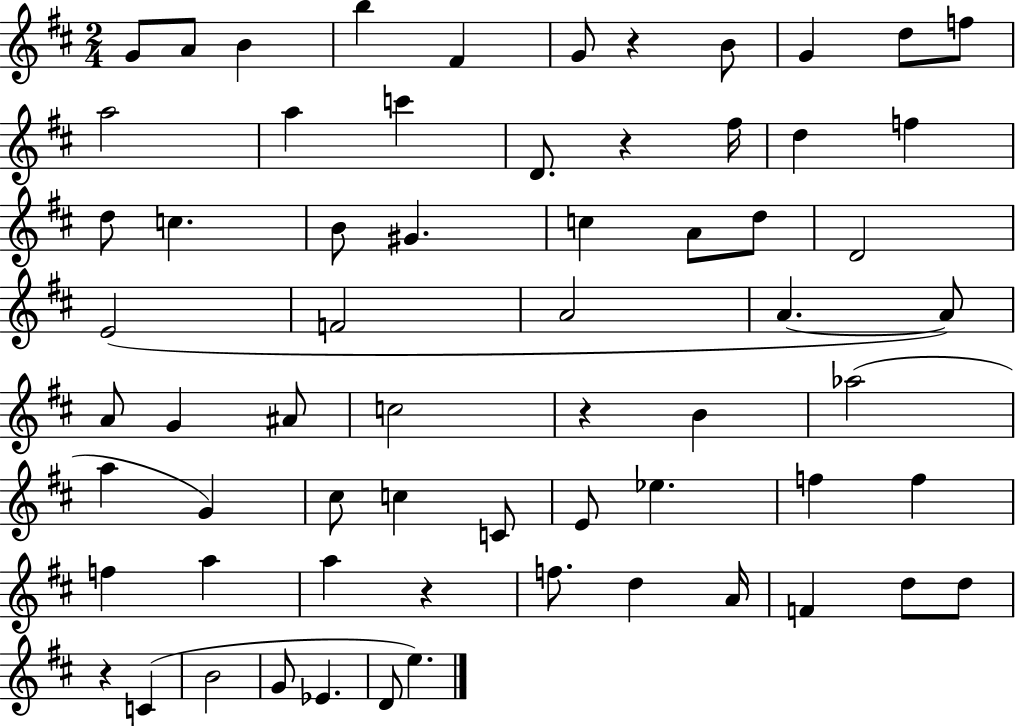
X:1
T:
M:2/4
L:1/8
K:D
G A B2 | b2 F2 | G z2 B | G2 d =f |
a4 | a2 =c'2 | D3/2 z2 f/2 | d2 =f2 |
d =c3 | B ^G3 | =c2 A d | D4 |
(E4 | =F4 | A4 | A3- A) |
A G2 ^A | =c4 | z2 B2 | (_a4 |
a2 G2) | c =c2 =C | E _e3 | =f2 =f2 |
=f2 a2 | a2 z2 | =f3/2 d2 A/2 | =F2 d d |
z2 (=C2 | B4 | G _E3 | D e3) |]